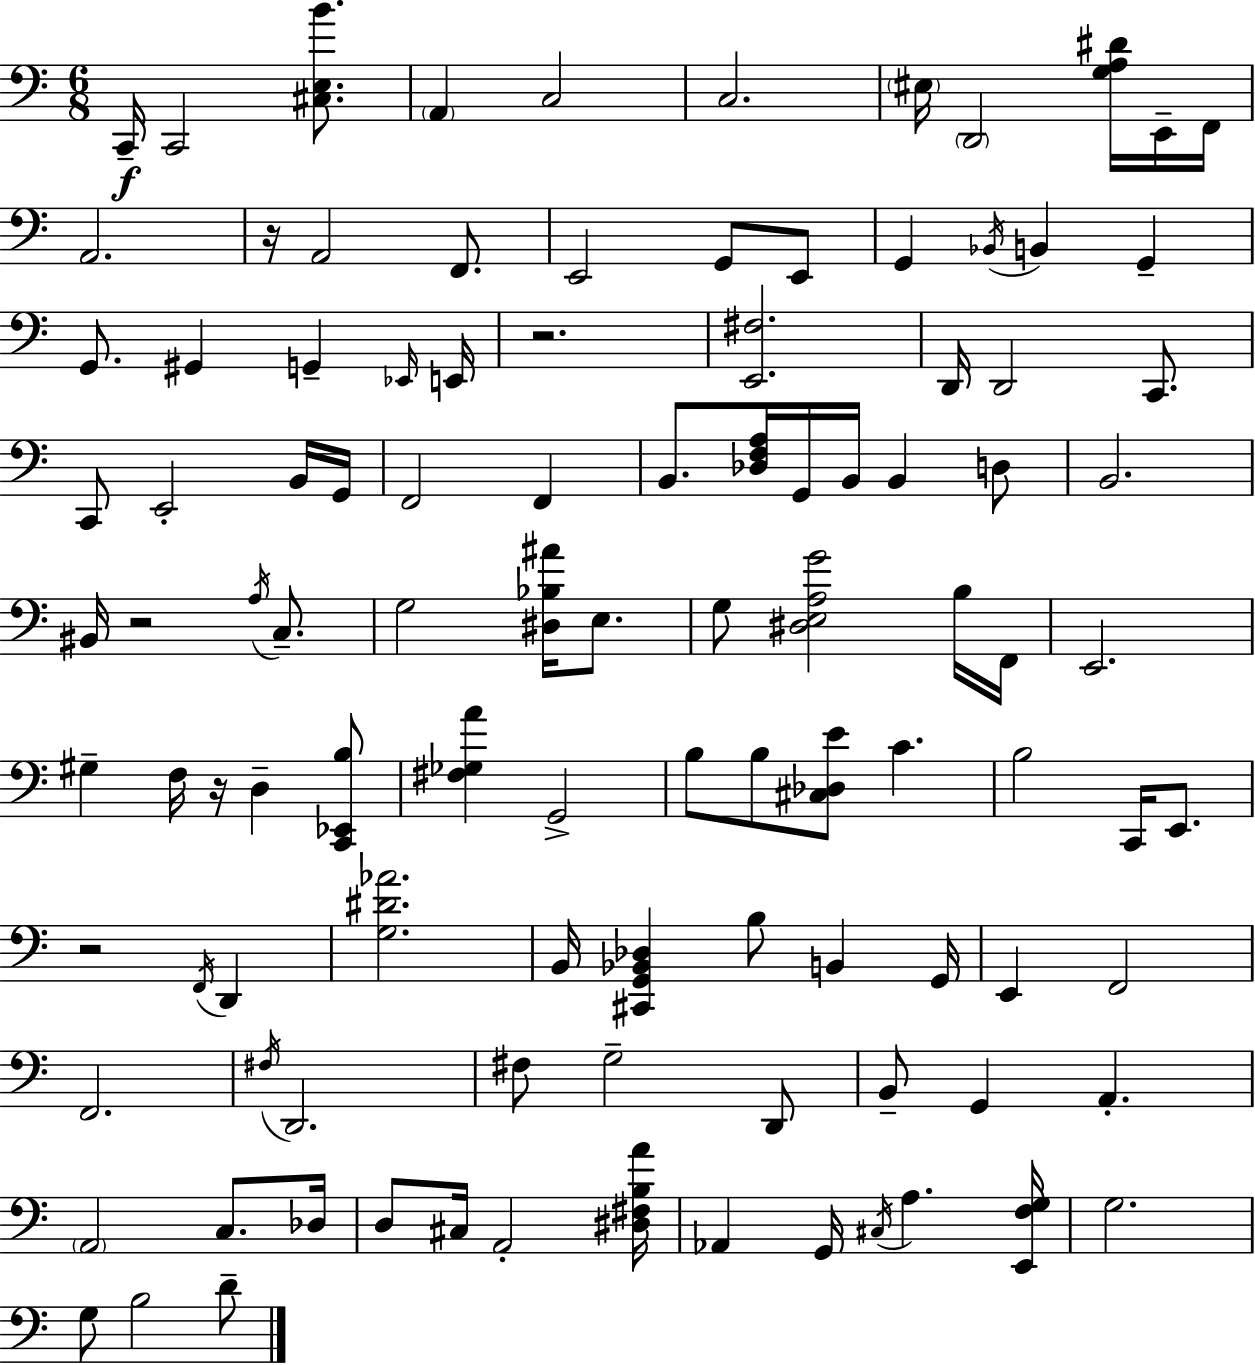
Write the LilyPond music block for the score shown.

{
  \clef bass
  \numericTimeSignature
  \time 6/8
  \key c \major
  c,16--\f c,2 <cis e b'>8. | \parenthesize a,4 c2 | c2. | \parenthesize eis16 \parenthesize d,2 <g a dis'>16 e,16-- f,16 | \break a,2. | r16 a,2 f,8. | e,2 g,8 e,8 | g,4 \acciaccatura { bes,16 } b,4 g,4-- | \break g,8. gis,4 g,4-- \grace { ees,16 } e,16 | r2. | <e, fis>2. | d,16 d,2 c,8. | \break c,8 e,2-. b,16 g,16 | f,2 f,4 | b,8. <des f a>16 g,16 b,16 b,4 d8 | b,2. | \break bis,16 r2 \acciaccatura { a16 } c8.-- | g2 <dis bes ais'>16 e8. | g8 <dis e a g'>2 b16 f,16 | e,2. | \break gis4-- f16 r16 d4-- <c, ees, b>8 | <fis ges a'>4 g,2-> | b8 b8 <cis des e'>8 c'4. | b2 c,16 e,8. | \break r2 \acciaccatura { f,16 } d,4 | <g dis' aes'>2. | b,16 <cis, g, bes, des>4 b8 b,4 g,16 | e,4 f,2 | \break f,2. | \acciaccatura { fis16 } d,2. | fis8 g2-- d,8 | b,8-- g,4 a,4.-. | \break \parenthesize a,2 c8. des16 | d8 cis16 a,2-. <dis fis b a'>16 | aes,4 g,16 \acciaccatura { cis16 } a4. <e, f g>16 | g2. | \break g8 b2 d'8-- | \bar "|."
}